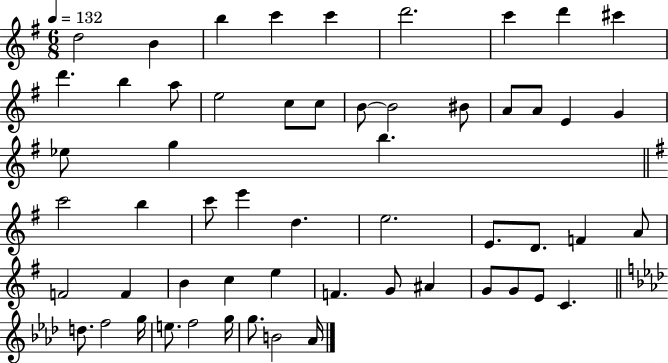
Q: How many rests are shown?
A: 0